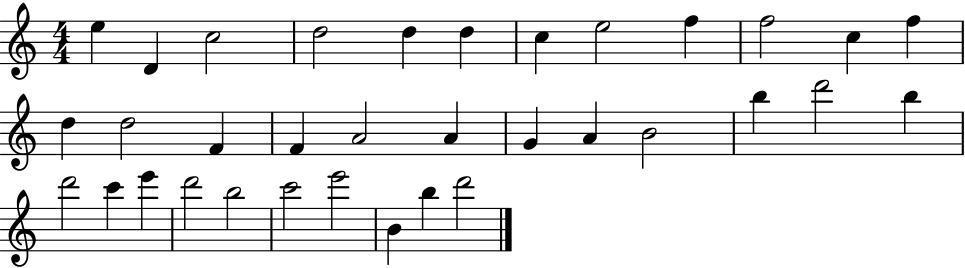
{
  \clef treble
  \numericTimeSignature
  \time 4/4
  \key c \major
  e''4 d'4 c''2 | d''2 d''4 d''4 | c''4 e''2 f''4 | f''2 c''4 f''4 | \break d''4 d''2 f'4 | f'4 a'2 a'4 | g'4 a'4 b'2 | b''4 d'''2 b''4 | \break d'''2 c'''4 e'''4 | d'''2 b''2 | c'''2 e'''2 | b'4 b''4 d'''2 | \break \bar "|."
}